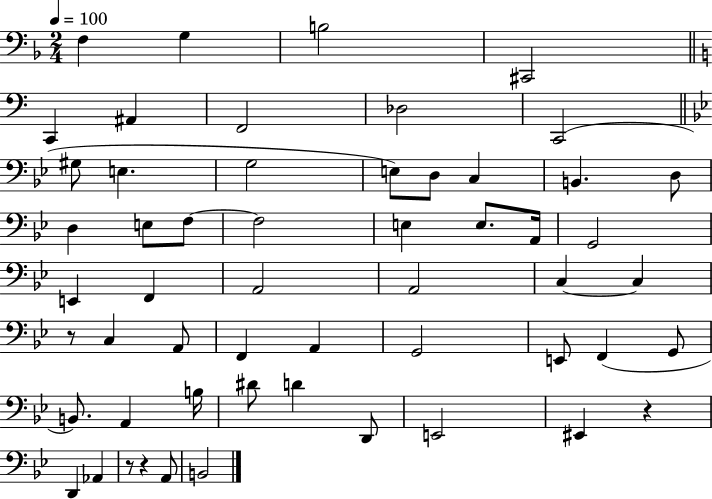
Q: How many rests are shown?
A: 4